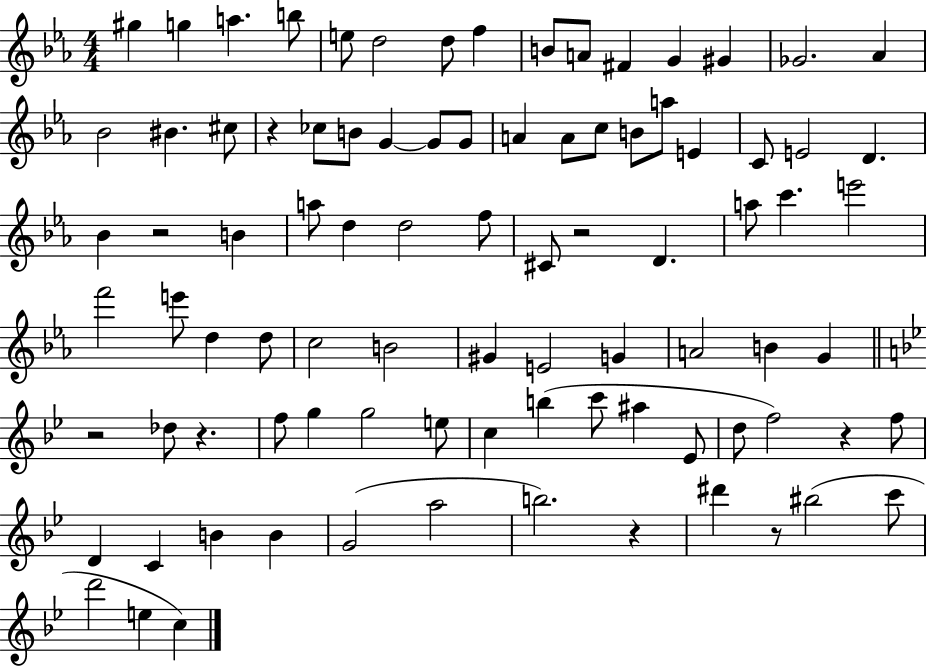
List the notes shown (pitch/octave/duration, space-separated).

G#5/q G5/q A5/q. B5/e E5/e D5/h D5/e F5/q B4/e A4/e F#4/q G4/q G#4/q Gb4/h. Ab4/q Bb4/h B#4/q. C#5/e R/q Cb5/e B4/e G4/q G4/e G4/e A4/q A4/e C5/e B4/e A5/e E4/q C4/e E4/h D4/q. Bb4/q R/h B4/q A5/e D5/q D5/h F5/e C#4/e R/h D4/q. A5/e C6/q. E6/h F6/h E6/e D5/q D5/e C5/h B4/h G#4/q E4/h G4/q A4/h B4/q G4/q R/h Db5/e R/q. F5/e G5/q G5/h E5/e C5/q B5/q C6/e A#5/q Eb4/e D5/e F5/h R/q F5/e D4/q C4/q B4/q B4/q G4/h A5/h B5/h. R/q D#6/q R/e B#5/h C6/e D6/h E5/q C5/q